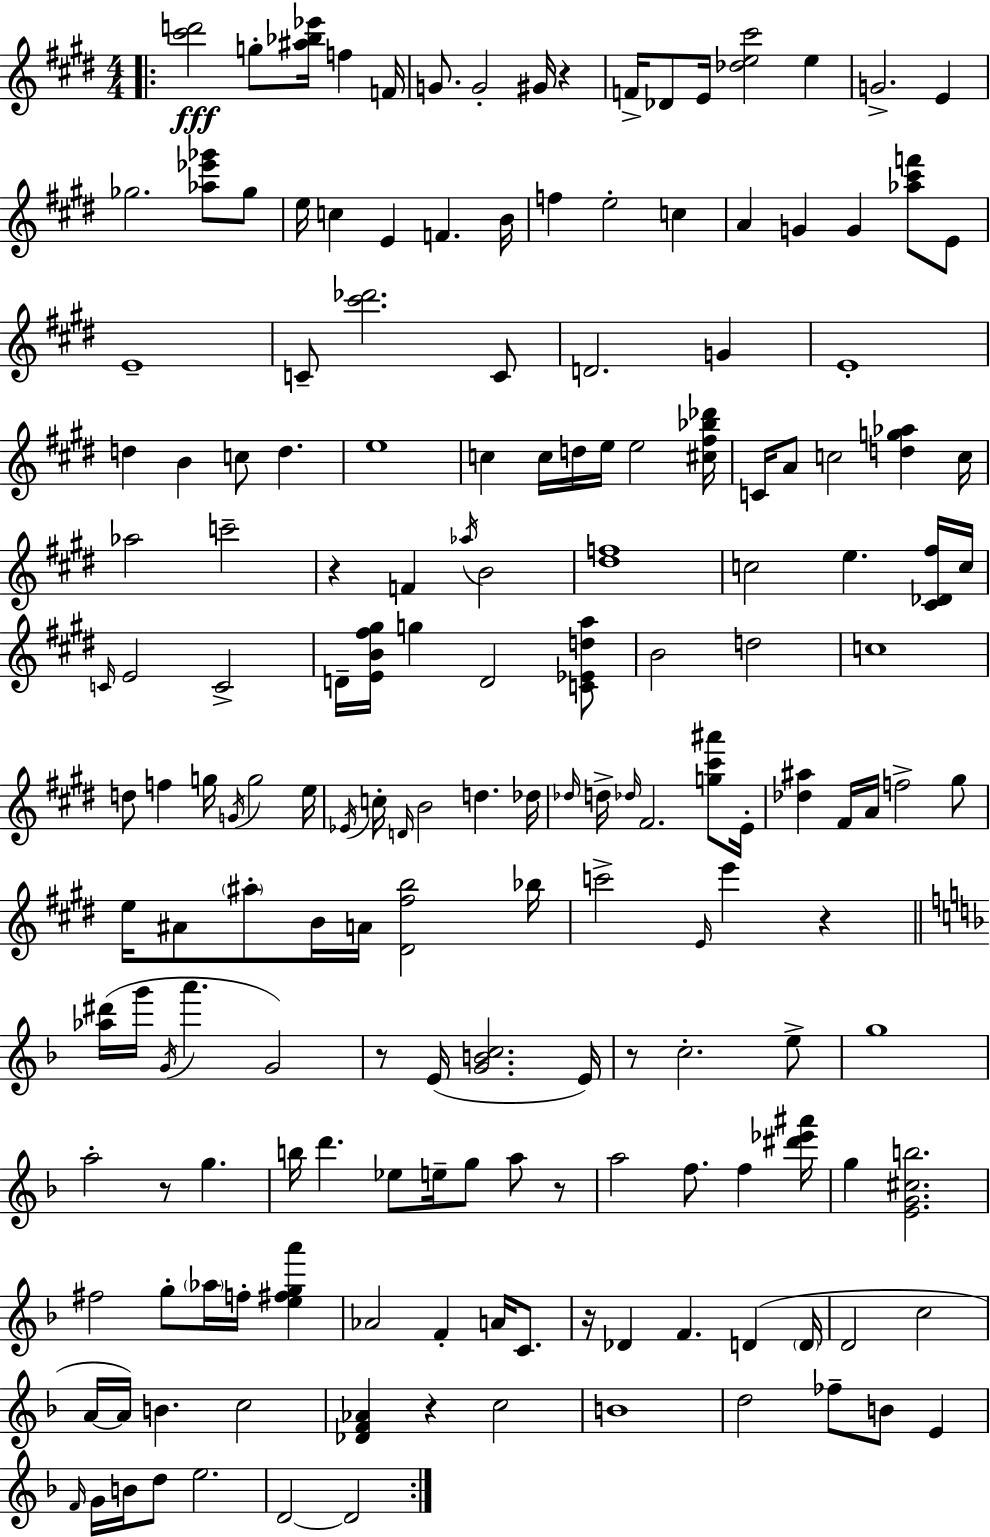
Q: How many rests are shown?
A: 9